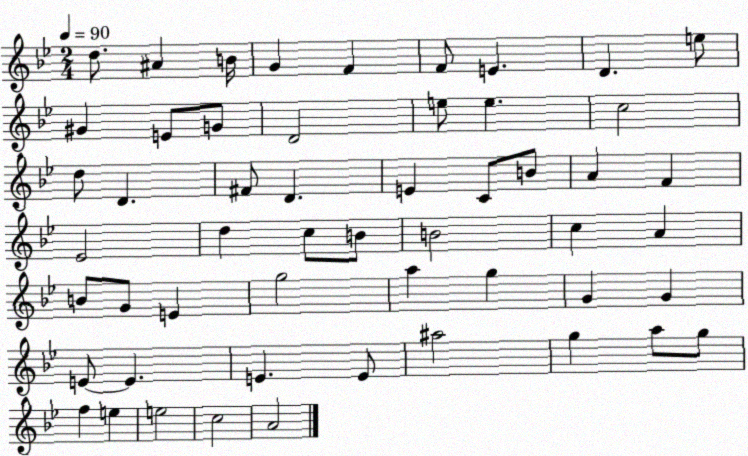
X:1
T:
M:2/4
L:1/8
Q:1/4=90
K:Bb
d3/2 ^A2 =B/2 | G2 F2 | F =E3 | D3 =e |
^G2 =E =G | D4 | =e =e3 | c4 |
d D3 | ^F D3 | =E2 C =B | A2 F2 |
E4 | d2 c =B | =B4 | c2 A2 |
=B G =E2 | g4 | a2 g2 | G2 G2 |
=E- =E3 | =E3 =E | ^a4 | g2 a g |
f2 =e2 | =e4 | c4 | A4 |]